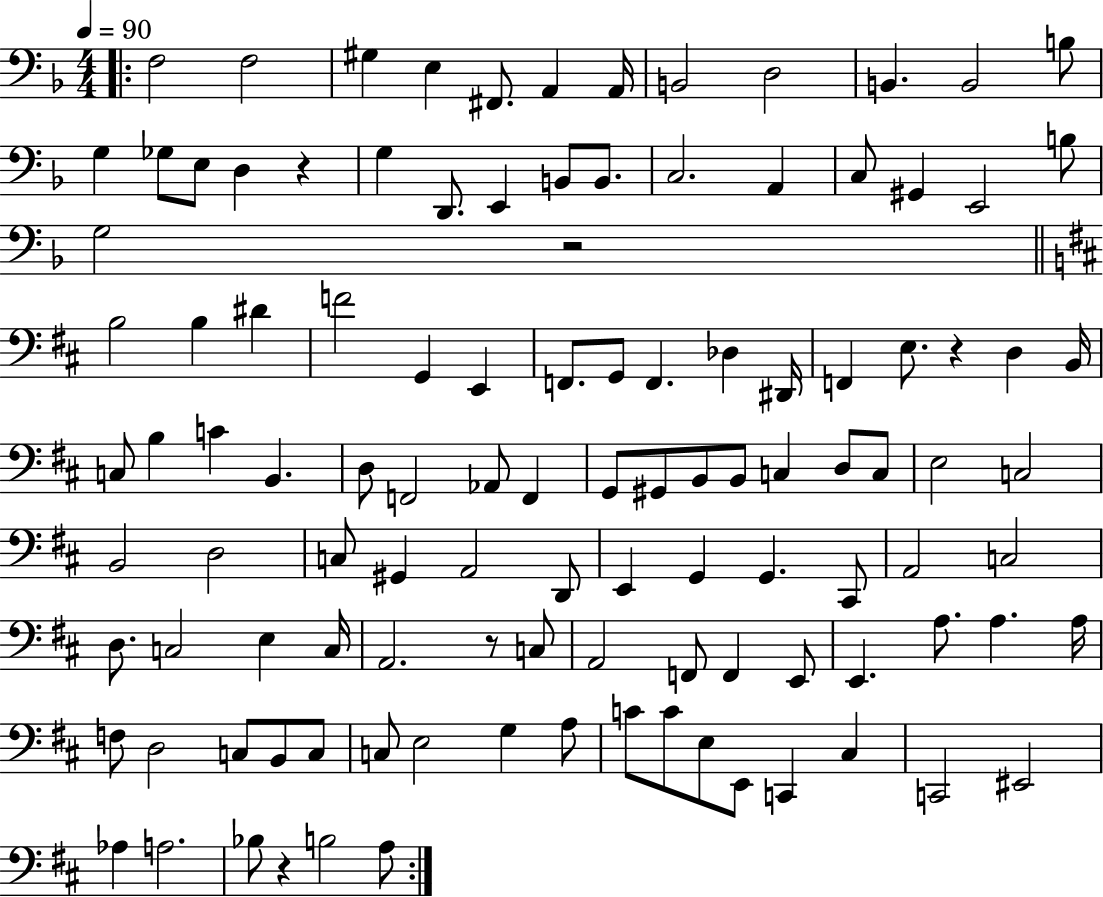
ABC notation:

X:1
T:
M:4/4
L:1/8
Q:1/4=90
K:F clef=bass
|: F,4 F,4 | ^G,2 E,2 ^F,,3/2 A,,2 A,,/2 | =B,,4 D,4 | =B,,3 =B,,4 =B, |
G,2 _G, E, D,2 z2 | G,2 D,,3/2 E,,2 =B,, =B,,3/2 | C,6 A,,2 | C, ^G,,2 E,,4 =B, |
G,4 z4 ||
K:Bm clef=bass
B,4 B,2 ^D2 | =F4 G,,2 E,,2 | =F,,3/2 G,, =F,,3 _D,2 ^D,,/2 | =F,,2 E,3/2 z2 D,2 B,,/2 |
=C, B,2 =C2 B,,3 | D, =F,,4 _A,, =F,,2 | G,, ^G,, B,, B,, =C,2 D, =C, | E,4 =C,4 |
B,,4 D,4 | =C, ^G,,2 A,,4 D,, | E,,2 G,,2 G,,3 C,, | A,,4 =C,4 |
D,3/2 =C,4 E,2 =C,/2 | A,,6 z =C, | A,,4 =F,, =F,,2 E,, | E,,3 A,3/2 A,3 A,/2 |
=F, D,4 =C, B,, =C, | =C, E,4 G,2 A, | =C =C E, E,, =C,,2 ^C,2 | =C,,4 ^E,,4 |
_A,2 =A,6 | _B, z2 =B,4 A, :|